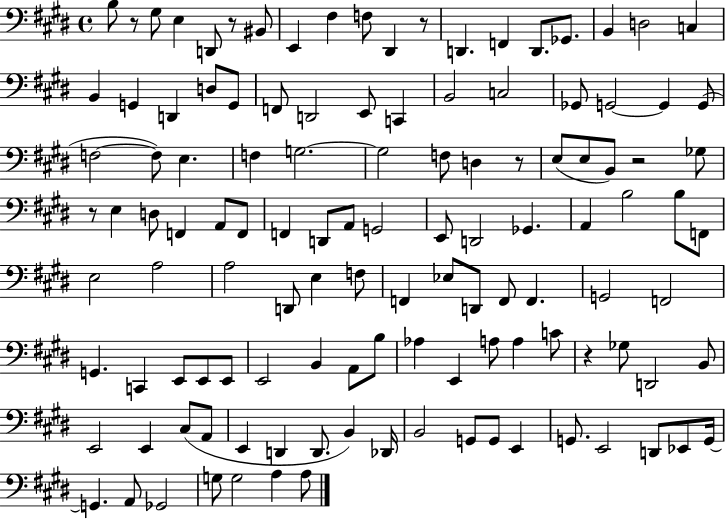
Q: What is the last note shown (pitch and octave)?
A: A3